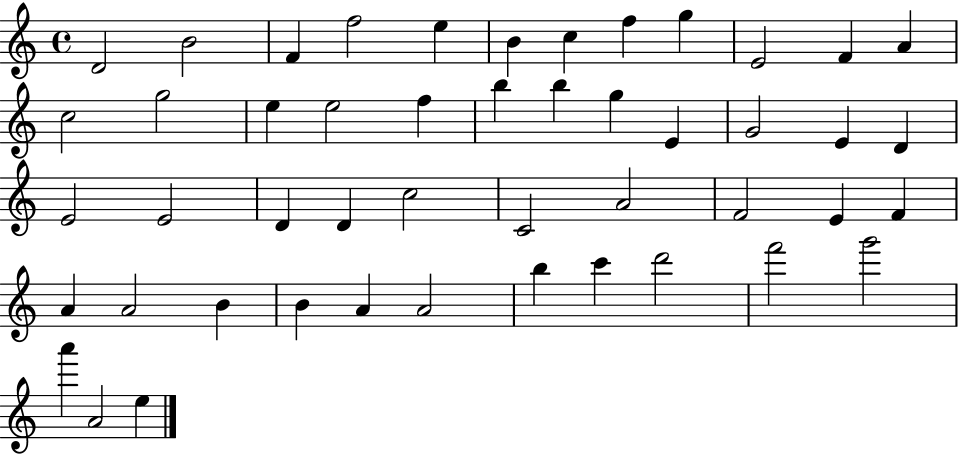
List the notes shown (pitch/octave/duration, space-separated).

D4/h B4/h F4/q F5/h E5/q B4/q C5/q F5/q G5/q E4/h F4/q A4/q C5/h G5/h E5/q E5/h F5/q B5/q B5/q G5/q E4/q G4/h E4/q D4/q E4/h E4/h D4/q D4/q C5/h C4/h A4/h F4/h E4/q F4/q A4/q A4/h B4/q B4/q A4/q A4/h B5/q C6/q D6/h F6/h G6/h A6/q A4/h E5/q